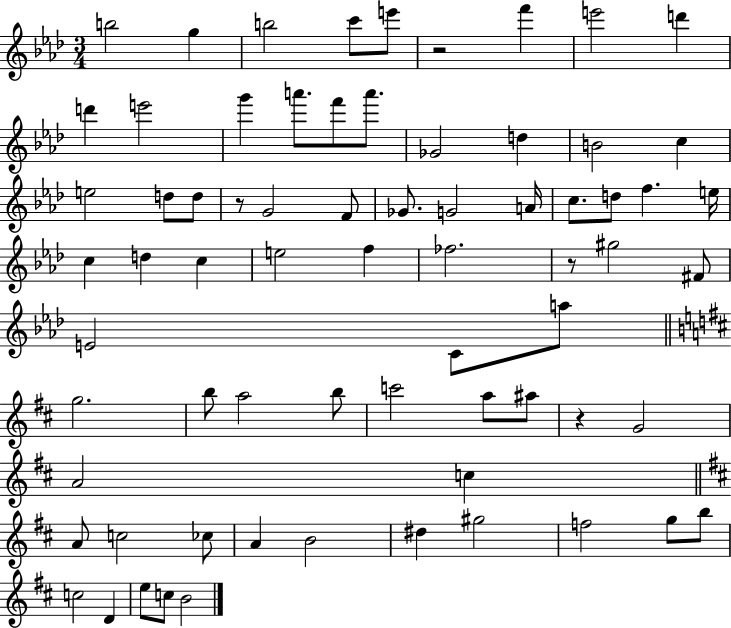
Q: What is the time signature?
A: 3/4